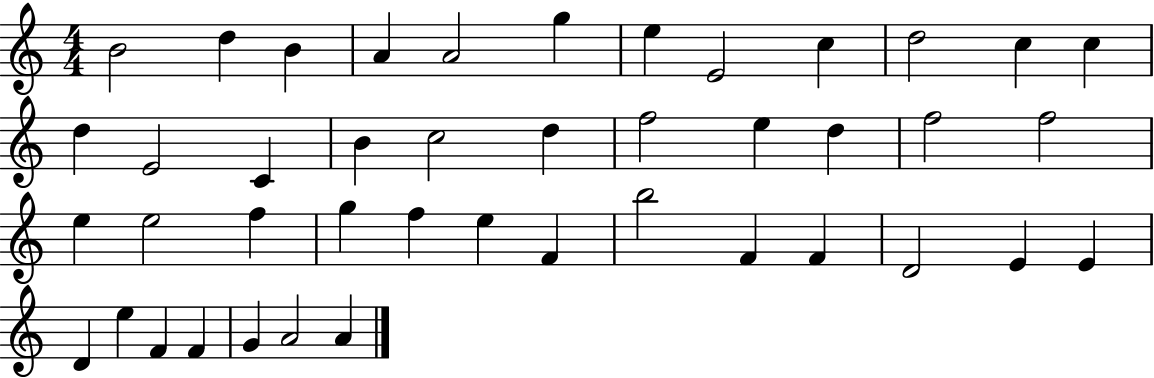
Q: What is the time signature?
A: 4/4